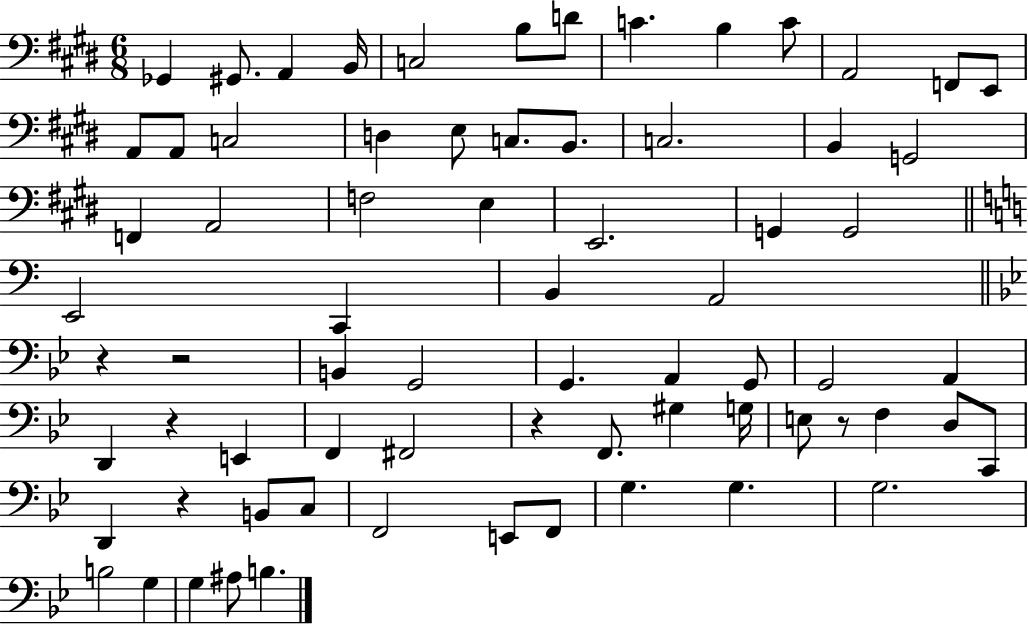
{
  \clef bass
  \numericTimeSignature
  \time 6/8
  \key e \major
  ges,4 gis,8. a,4 b,16 | c2 b8 d'8 | c'4. b4 c'8 | a,2 f,8 e,8 | \break a,8 a,8 c2 | d4 e8 c8. b,8. | c2. | b,4 g,2 | \break f,4 a,2 | f2 e4 | e,2. | g,4 g,2 | \break \bar "||" \break \key a \minor e,2 c,4 | b,4 a,2 | \bar "||" \break \key g \minor r4 r2 | b,4 g,2 | g,4. a,4 g,8 | g,2 a,4 | \break d,4 r4 e,4 | f,4 fis,2 | r4 f,8. gis4 g16 | e8 r8 f4 d8 c,8 | \break d,4 r4 b,8 c8 | f,2 e,8 f,8 | g4. g4. | g2. | \break b2 g4 | g4 ais8 b4. | \bar "|."
}